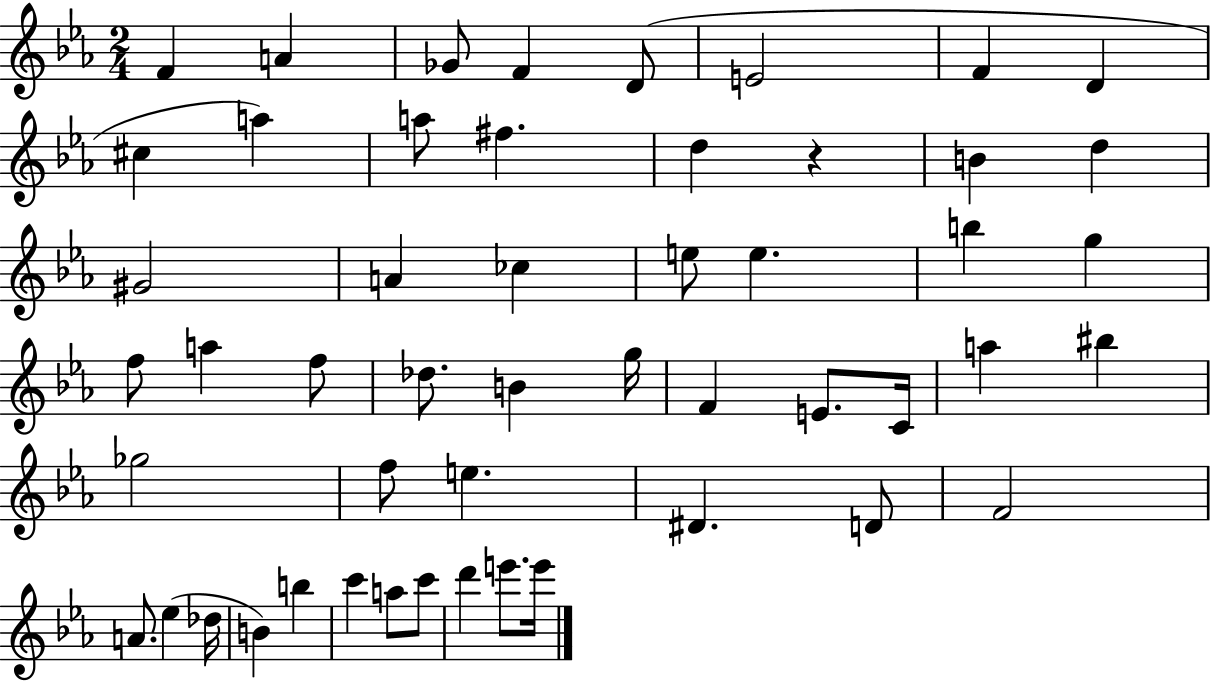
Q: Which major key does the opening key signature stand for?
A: Eb major